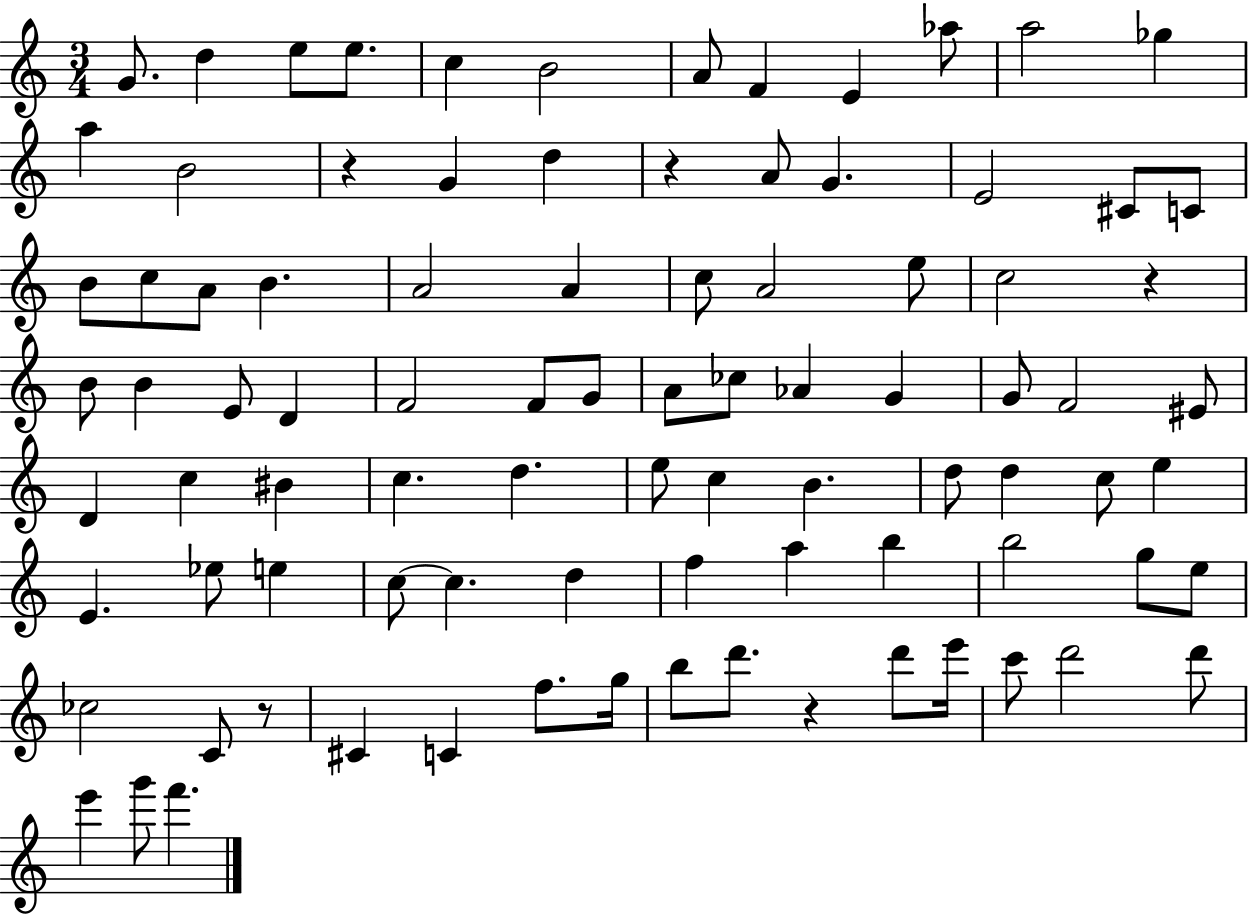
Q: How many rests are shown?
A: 5